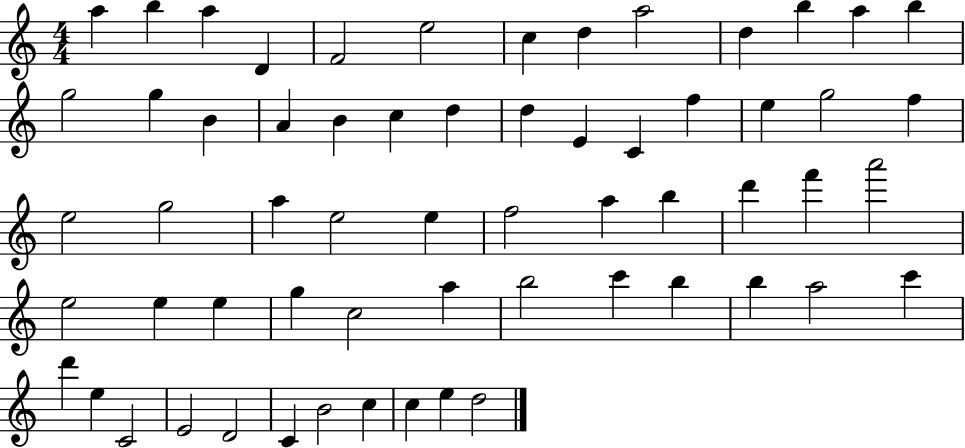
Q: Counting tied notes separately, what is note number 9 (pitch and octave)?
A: A5